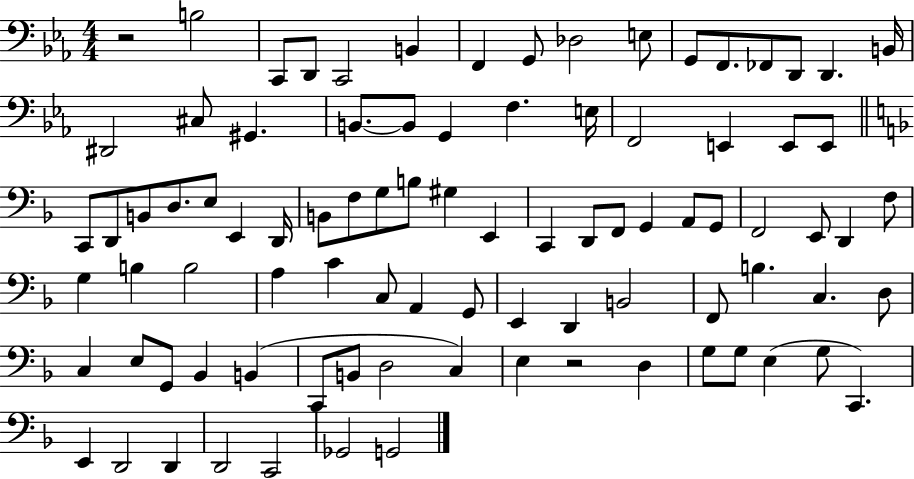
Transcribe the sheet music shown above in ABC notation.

X:1
T:
M:4/4
L:1/8
K:Eb clef=bass
z4 =B,4 | C,, D,, C,,4 =B,,2 | F,,2 G,, _D,4 =E, | G,, F,,3/2 _F,, D,, D,,3 =B,,/2 |
^D,,4 ^C, ^G,,3 | =B,,3/2- =B,, G,,2 F,3 =E,/2 | F,,4 =E,,2 =E,, =E,, ||
K:Dm clef=bass
C,, D,, =B,, D,3/2 E, E,,2 D,,/2 | =B,, F, G, =B, ^G,2 E,,2 | C,,2 D,, F,, G,,2 A,, G,, | F,,4 E,, D,,2 F, |
G,2 =B,2 =B,4 | A,2 C2 C, A,,2 G,, | E,,2 D,,2 =B,,4 | F,, =B,3 C,3 D, |
C,2 E, G,, B,,2 (=B,,2 | C,, =B,, D,4 C,2) | E,2 z4 D,2 | G, G, (E,2 G, C,,3) |
E,,2 D,,4 D,,2 | D,,4 C,,4 | _G,,4 =G,,4 |]